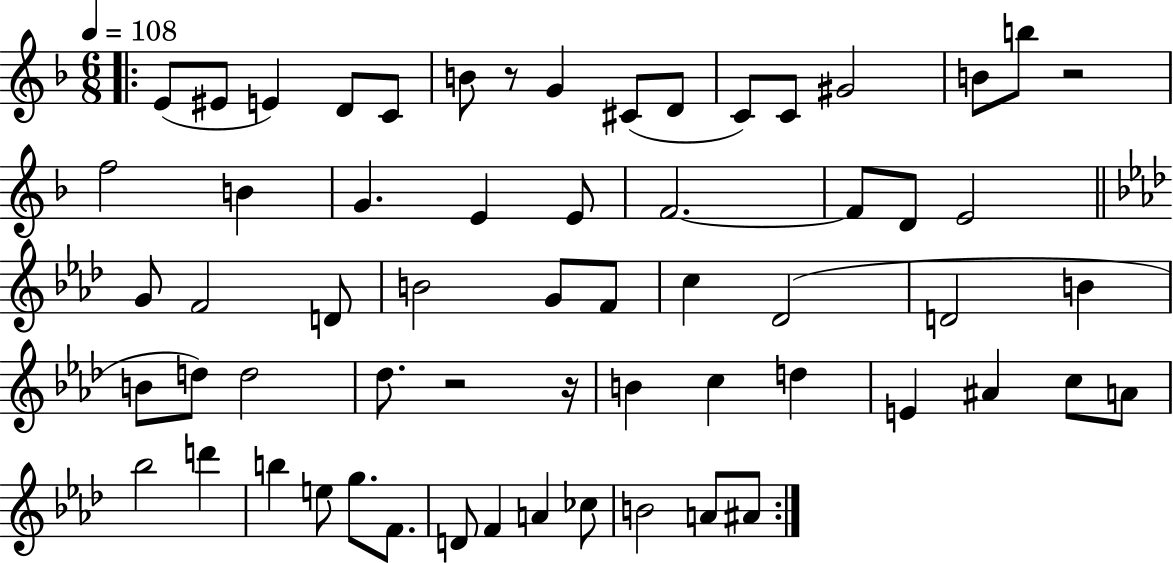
{
  \clef treble
  \numericTimeSignature
  \time 6/8
  \key f \major
  \tempo 4 = 108
  \repeat volta 2 { \bar ".|:" e'8( eis'8 e'4) d'8 c'8 | b'8 r8 g'4 cis'8( d'8 | c'8) c'8 gis'2 | b'8 b''8 r2 | \break f''2 b'4 | g'4. e'4 e'8 | f'2.~ | f'8 d'8 e'2 | \break \bar "||" \break \key f \minor g'8 f'2 d'8 | b'2 g'8 f'8 | c''4 des'2( | d'2 b'4 | \break b'8 d''8) d''2 | des''8. r2 r16 | b'4 c''4 d''4 | e'4 ais'4 c''8 a'8 | \break bes''2 d'''4 | b''4 e''8 g''8. f'8. | d'8 f'4 a'4 ces''8 | b'2 a'8 ais'8 | \break }
}